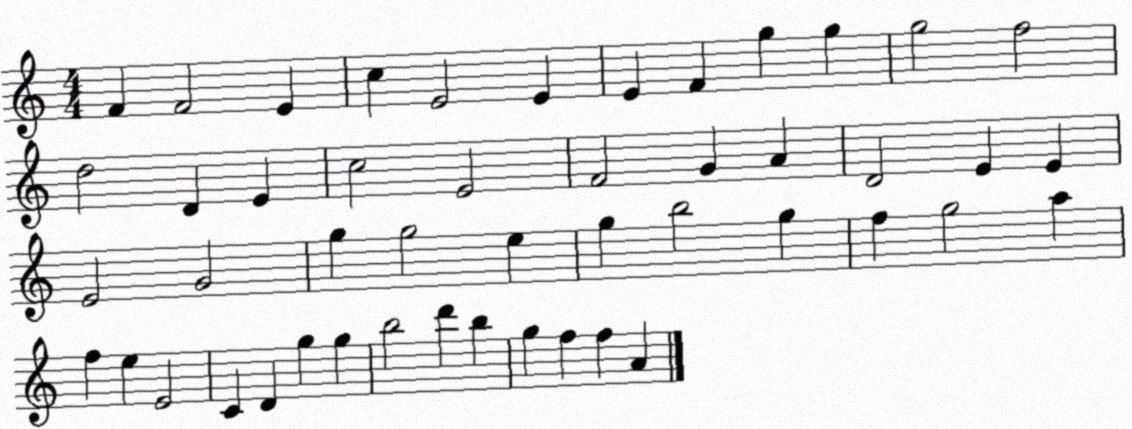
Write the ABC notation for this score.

X:1
T:
M:4/4
L:1/8
K:C
F2 F4 E2 | c2 E4 E2 | E2 F2 g2 g2 | g4 f4 |
d4 D2 E2 | c4 E4 | F4 G2 A2 | D4 E2 E2 |
E4 G4 | g2 g4 e2 | g2 b4 g2 | f2 g4 a2 |
f2 e2 E4 | C2 D2 g2 g2 | b4 d'2 b2 | g2 f2 f2 A2 |]